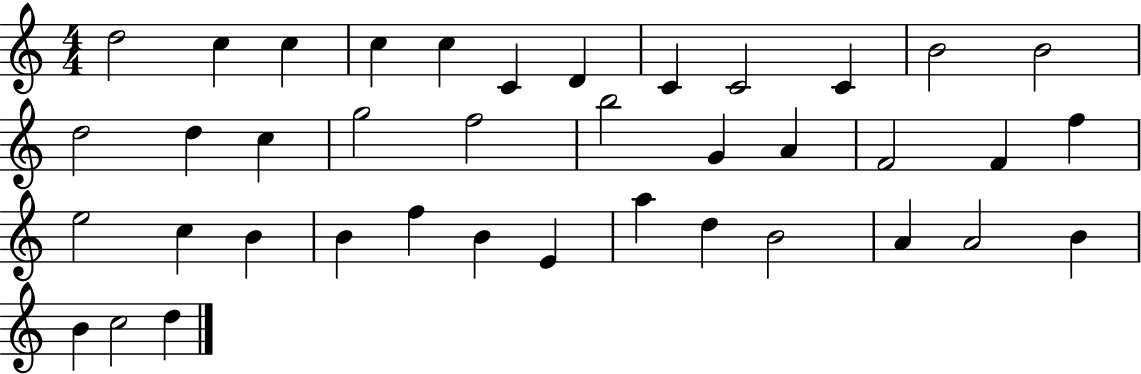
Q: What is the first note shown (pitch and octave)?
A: D5